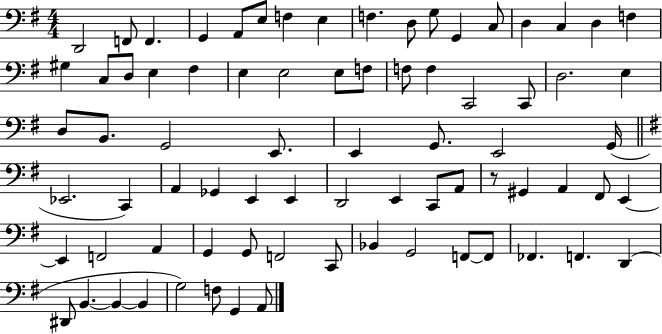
{
  \clef bass
  \numericTimeSignature
  \time 4/4
  \key g \major
  d,2 f,8 f,4. | g,4 a,8 e8 f4 e4 | f4. d8 g8 g,4 c8 | d4 c4 d4 f4 | \break gis4 c8 d8 e4 fis4 | e4 e2 e8 f8 | f8 f4 c,2 c,8 | d2. e4 | \break d8 b,8. g,2 e,8. | e,4 g,8. e,2 g,16( | \bar "||" \break \key g \major ees,2. c,4) | a,4 ges,4 e,4 e,4 | d,2 e,4 c,8 a,8 | r8 gis,4 a,4 fis,8 e,4~ | \break e,4 f,2 a,4 | g,4 g,8 f,2 c,8 | bes,4 g,2 f,8~ f,8 | fes,4. f,4. d,4( | \break dis,8 b,4.~ b,4~ b,4 | g2) f8 g,4 a,8 | \bar "|."
}